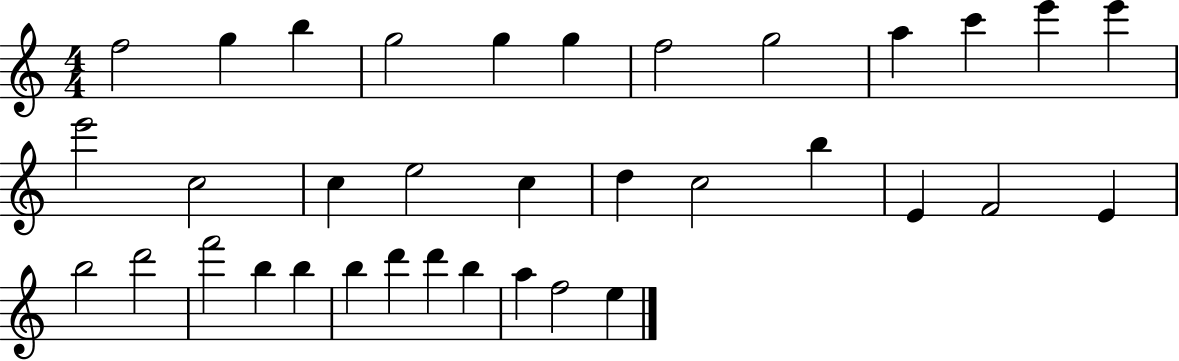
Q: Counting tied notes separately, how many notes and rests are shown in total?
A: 35